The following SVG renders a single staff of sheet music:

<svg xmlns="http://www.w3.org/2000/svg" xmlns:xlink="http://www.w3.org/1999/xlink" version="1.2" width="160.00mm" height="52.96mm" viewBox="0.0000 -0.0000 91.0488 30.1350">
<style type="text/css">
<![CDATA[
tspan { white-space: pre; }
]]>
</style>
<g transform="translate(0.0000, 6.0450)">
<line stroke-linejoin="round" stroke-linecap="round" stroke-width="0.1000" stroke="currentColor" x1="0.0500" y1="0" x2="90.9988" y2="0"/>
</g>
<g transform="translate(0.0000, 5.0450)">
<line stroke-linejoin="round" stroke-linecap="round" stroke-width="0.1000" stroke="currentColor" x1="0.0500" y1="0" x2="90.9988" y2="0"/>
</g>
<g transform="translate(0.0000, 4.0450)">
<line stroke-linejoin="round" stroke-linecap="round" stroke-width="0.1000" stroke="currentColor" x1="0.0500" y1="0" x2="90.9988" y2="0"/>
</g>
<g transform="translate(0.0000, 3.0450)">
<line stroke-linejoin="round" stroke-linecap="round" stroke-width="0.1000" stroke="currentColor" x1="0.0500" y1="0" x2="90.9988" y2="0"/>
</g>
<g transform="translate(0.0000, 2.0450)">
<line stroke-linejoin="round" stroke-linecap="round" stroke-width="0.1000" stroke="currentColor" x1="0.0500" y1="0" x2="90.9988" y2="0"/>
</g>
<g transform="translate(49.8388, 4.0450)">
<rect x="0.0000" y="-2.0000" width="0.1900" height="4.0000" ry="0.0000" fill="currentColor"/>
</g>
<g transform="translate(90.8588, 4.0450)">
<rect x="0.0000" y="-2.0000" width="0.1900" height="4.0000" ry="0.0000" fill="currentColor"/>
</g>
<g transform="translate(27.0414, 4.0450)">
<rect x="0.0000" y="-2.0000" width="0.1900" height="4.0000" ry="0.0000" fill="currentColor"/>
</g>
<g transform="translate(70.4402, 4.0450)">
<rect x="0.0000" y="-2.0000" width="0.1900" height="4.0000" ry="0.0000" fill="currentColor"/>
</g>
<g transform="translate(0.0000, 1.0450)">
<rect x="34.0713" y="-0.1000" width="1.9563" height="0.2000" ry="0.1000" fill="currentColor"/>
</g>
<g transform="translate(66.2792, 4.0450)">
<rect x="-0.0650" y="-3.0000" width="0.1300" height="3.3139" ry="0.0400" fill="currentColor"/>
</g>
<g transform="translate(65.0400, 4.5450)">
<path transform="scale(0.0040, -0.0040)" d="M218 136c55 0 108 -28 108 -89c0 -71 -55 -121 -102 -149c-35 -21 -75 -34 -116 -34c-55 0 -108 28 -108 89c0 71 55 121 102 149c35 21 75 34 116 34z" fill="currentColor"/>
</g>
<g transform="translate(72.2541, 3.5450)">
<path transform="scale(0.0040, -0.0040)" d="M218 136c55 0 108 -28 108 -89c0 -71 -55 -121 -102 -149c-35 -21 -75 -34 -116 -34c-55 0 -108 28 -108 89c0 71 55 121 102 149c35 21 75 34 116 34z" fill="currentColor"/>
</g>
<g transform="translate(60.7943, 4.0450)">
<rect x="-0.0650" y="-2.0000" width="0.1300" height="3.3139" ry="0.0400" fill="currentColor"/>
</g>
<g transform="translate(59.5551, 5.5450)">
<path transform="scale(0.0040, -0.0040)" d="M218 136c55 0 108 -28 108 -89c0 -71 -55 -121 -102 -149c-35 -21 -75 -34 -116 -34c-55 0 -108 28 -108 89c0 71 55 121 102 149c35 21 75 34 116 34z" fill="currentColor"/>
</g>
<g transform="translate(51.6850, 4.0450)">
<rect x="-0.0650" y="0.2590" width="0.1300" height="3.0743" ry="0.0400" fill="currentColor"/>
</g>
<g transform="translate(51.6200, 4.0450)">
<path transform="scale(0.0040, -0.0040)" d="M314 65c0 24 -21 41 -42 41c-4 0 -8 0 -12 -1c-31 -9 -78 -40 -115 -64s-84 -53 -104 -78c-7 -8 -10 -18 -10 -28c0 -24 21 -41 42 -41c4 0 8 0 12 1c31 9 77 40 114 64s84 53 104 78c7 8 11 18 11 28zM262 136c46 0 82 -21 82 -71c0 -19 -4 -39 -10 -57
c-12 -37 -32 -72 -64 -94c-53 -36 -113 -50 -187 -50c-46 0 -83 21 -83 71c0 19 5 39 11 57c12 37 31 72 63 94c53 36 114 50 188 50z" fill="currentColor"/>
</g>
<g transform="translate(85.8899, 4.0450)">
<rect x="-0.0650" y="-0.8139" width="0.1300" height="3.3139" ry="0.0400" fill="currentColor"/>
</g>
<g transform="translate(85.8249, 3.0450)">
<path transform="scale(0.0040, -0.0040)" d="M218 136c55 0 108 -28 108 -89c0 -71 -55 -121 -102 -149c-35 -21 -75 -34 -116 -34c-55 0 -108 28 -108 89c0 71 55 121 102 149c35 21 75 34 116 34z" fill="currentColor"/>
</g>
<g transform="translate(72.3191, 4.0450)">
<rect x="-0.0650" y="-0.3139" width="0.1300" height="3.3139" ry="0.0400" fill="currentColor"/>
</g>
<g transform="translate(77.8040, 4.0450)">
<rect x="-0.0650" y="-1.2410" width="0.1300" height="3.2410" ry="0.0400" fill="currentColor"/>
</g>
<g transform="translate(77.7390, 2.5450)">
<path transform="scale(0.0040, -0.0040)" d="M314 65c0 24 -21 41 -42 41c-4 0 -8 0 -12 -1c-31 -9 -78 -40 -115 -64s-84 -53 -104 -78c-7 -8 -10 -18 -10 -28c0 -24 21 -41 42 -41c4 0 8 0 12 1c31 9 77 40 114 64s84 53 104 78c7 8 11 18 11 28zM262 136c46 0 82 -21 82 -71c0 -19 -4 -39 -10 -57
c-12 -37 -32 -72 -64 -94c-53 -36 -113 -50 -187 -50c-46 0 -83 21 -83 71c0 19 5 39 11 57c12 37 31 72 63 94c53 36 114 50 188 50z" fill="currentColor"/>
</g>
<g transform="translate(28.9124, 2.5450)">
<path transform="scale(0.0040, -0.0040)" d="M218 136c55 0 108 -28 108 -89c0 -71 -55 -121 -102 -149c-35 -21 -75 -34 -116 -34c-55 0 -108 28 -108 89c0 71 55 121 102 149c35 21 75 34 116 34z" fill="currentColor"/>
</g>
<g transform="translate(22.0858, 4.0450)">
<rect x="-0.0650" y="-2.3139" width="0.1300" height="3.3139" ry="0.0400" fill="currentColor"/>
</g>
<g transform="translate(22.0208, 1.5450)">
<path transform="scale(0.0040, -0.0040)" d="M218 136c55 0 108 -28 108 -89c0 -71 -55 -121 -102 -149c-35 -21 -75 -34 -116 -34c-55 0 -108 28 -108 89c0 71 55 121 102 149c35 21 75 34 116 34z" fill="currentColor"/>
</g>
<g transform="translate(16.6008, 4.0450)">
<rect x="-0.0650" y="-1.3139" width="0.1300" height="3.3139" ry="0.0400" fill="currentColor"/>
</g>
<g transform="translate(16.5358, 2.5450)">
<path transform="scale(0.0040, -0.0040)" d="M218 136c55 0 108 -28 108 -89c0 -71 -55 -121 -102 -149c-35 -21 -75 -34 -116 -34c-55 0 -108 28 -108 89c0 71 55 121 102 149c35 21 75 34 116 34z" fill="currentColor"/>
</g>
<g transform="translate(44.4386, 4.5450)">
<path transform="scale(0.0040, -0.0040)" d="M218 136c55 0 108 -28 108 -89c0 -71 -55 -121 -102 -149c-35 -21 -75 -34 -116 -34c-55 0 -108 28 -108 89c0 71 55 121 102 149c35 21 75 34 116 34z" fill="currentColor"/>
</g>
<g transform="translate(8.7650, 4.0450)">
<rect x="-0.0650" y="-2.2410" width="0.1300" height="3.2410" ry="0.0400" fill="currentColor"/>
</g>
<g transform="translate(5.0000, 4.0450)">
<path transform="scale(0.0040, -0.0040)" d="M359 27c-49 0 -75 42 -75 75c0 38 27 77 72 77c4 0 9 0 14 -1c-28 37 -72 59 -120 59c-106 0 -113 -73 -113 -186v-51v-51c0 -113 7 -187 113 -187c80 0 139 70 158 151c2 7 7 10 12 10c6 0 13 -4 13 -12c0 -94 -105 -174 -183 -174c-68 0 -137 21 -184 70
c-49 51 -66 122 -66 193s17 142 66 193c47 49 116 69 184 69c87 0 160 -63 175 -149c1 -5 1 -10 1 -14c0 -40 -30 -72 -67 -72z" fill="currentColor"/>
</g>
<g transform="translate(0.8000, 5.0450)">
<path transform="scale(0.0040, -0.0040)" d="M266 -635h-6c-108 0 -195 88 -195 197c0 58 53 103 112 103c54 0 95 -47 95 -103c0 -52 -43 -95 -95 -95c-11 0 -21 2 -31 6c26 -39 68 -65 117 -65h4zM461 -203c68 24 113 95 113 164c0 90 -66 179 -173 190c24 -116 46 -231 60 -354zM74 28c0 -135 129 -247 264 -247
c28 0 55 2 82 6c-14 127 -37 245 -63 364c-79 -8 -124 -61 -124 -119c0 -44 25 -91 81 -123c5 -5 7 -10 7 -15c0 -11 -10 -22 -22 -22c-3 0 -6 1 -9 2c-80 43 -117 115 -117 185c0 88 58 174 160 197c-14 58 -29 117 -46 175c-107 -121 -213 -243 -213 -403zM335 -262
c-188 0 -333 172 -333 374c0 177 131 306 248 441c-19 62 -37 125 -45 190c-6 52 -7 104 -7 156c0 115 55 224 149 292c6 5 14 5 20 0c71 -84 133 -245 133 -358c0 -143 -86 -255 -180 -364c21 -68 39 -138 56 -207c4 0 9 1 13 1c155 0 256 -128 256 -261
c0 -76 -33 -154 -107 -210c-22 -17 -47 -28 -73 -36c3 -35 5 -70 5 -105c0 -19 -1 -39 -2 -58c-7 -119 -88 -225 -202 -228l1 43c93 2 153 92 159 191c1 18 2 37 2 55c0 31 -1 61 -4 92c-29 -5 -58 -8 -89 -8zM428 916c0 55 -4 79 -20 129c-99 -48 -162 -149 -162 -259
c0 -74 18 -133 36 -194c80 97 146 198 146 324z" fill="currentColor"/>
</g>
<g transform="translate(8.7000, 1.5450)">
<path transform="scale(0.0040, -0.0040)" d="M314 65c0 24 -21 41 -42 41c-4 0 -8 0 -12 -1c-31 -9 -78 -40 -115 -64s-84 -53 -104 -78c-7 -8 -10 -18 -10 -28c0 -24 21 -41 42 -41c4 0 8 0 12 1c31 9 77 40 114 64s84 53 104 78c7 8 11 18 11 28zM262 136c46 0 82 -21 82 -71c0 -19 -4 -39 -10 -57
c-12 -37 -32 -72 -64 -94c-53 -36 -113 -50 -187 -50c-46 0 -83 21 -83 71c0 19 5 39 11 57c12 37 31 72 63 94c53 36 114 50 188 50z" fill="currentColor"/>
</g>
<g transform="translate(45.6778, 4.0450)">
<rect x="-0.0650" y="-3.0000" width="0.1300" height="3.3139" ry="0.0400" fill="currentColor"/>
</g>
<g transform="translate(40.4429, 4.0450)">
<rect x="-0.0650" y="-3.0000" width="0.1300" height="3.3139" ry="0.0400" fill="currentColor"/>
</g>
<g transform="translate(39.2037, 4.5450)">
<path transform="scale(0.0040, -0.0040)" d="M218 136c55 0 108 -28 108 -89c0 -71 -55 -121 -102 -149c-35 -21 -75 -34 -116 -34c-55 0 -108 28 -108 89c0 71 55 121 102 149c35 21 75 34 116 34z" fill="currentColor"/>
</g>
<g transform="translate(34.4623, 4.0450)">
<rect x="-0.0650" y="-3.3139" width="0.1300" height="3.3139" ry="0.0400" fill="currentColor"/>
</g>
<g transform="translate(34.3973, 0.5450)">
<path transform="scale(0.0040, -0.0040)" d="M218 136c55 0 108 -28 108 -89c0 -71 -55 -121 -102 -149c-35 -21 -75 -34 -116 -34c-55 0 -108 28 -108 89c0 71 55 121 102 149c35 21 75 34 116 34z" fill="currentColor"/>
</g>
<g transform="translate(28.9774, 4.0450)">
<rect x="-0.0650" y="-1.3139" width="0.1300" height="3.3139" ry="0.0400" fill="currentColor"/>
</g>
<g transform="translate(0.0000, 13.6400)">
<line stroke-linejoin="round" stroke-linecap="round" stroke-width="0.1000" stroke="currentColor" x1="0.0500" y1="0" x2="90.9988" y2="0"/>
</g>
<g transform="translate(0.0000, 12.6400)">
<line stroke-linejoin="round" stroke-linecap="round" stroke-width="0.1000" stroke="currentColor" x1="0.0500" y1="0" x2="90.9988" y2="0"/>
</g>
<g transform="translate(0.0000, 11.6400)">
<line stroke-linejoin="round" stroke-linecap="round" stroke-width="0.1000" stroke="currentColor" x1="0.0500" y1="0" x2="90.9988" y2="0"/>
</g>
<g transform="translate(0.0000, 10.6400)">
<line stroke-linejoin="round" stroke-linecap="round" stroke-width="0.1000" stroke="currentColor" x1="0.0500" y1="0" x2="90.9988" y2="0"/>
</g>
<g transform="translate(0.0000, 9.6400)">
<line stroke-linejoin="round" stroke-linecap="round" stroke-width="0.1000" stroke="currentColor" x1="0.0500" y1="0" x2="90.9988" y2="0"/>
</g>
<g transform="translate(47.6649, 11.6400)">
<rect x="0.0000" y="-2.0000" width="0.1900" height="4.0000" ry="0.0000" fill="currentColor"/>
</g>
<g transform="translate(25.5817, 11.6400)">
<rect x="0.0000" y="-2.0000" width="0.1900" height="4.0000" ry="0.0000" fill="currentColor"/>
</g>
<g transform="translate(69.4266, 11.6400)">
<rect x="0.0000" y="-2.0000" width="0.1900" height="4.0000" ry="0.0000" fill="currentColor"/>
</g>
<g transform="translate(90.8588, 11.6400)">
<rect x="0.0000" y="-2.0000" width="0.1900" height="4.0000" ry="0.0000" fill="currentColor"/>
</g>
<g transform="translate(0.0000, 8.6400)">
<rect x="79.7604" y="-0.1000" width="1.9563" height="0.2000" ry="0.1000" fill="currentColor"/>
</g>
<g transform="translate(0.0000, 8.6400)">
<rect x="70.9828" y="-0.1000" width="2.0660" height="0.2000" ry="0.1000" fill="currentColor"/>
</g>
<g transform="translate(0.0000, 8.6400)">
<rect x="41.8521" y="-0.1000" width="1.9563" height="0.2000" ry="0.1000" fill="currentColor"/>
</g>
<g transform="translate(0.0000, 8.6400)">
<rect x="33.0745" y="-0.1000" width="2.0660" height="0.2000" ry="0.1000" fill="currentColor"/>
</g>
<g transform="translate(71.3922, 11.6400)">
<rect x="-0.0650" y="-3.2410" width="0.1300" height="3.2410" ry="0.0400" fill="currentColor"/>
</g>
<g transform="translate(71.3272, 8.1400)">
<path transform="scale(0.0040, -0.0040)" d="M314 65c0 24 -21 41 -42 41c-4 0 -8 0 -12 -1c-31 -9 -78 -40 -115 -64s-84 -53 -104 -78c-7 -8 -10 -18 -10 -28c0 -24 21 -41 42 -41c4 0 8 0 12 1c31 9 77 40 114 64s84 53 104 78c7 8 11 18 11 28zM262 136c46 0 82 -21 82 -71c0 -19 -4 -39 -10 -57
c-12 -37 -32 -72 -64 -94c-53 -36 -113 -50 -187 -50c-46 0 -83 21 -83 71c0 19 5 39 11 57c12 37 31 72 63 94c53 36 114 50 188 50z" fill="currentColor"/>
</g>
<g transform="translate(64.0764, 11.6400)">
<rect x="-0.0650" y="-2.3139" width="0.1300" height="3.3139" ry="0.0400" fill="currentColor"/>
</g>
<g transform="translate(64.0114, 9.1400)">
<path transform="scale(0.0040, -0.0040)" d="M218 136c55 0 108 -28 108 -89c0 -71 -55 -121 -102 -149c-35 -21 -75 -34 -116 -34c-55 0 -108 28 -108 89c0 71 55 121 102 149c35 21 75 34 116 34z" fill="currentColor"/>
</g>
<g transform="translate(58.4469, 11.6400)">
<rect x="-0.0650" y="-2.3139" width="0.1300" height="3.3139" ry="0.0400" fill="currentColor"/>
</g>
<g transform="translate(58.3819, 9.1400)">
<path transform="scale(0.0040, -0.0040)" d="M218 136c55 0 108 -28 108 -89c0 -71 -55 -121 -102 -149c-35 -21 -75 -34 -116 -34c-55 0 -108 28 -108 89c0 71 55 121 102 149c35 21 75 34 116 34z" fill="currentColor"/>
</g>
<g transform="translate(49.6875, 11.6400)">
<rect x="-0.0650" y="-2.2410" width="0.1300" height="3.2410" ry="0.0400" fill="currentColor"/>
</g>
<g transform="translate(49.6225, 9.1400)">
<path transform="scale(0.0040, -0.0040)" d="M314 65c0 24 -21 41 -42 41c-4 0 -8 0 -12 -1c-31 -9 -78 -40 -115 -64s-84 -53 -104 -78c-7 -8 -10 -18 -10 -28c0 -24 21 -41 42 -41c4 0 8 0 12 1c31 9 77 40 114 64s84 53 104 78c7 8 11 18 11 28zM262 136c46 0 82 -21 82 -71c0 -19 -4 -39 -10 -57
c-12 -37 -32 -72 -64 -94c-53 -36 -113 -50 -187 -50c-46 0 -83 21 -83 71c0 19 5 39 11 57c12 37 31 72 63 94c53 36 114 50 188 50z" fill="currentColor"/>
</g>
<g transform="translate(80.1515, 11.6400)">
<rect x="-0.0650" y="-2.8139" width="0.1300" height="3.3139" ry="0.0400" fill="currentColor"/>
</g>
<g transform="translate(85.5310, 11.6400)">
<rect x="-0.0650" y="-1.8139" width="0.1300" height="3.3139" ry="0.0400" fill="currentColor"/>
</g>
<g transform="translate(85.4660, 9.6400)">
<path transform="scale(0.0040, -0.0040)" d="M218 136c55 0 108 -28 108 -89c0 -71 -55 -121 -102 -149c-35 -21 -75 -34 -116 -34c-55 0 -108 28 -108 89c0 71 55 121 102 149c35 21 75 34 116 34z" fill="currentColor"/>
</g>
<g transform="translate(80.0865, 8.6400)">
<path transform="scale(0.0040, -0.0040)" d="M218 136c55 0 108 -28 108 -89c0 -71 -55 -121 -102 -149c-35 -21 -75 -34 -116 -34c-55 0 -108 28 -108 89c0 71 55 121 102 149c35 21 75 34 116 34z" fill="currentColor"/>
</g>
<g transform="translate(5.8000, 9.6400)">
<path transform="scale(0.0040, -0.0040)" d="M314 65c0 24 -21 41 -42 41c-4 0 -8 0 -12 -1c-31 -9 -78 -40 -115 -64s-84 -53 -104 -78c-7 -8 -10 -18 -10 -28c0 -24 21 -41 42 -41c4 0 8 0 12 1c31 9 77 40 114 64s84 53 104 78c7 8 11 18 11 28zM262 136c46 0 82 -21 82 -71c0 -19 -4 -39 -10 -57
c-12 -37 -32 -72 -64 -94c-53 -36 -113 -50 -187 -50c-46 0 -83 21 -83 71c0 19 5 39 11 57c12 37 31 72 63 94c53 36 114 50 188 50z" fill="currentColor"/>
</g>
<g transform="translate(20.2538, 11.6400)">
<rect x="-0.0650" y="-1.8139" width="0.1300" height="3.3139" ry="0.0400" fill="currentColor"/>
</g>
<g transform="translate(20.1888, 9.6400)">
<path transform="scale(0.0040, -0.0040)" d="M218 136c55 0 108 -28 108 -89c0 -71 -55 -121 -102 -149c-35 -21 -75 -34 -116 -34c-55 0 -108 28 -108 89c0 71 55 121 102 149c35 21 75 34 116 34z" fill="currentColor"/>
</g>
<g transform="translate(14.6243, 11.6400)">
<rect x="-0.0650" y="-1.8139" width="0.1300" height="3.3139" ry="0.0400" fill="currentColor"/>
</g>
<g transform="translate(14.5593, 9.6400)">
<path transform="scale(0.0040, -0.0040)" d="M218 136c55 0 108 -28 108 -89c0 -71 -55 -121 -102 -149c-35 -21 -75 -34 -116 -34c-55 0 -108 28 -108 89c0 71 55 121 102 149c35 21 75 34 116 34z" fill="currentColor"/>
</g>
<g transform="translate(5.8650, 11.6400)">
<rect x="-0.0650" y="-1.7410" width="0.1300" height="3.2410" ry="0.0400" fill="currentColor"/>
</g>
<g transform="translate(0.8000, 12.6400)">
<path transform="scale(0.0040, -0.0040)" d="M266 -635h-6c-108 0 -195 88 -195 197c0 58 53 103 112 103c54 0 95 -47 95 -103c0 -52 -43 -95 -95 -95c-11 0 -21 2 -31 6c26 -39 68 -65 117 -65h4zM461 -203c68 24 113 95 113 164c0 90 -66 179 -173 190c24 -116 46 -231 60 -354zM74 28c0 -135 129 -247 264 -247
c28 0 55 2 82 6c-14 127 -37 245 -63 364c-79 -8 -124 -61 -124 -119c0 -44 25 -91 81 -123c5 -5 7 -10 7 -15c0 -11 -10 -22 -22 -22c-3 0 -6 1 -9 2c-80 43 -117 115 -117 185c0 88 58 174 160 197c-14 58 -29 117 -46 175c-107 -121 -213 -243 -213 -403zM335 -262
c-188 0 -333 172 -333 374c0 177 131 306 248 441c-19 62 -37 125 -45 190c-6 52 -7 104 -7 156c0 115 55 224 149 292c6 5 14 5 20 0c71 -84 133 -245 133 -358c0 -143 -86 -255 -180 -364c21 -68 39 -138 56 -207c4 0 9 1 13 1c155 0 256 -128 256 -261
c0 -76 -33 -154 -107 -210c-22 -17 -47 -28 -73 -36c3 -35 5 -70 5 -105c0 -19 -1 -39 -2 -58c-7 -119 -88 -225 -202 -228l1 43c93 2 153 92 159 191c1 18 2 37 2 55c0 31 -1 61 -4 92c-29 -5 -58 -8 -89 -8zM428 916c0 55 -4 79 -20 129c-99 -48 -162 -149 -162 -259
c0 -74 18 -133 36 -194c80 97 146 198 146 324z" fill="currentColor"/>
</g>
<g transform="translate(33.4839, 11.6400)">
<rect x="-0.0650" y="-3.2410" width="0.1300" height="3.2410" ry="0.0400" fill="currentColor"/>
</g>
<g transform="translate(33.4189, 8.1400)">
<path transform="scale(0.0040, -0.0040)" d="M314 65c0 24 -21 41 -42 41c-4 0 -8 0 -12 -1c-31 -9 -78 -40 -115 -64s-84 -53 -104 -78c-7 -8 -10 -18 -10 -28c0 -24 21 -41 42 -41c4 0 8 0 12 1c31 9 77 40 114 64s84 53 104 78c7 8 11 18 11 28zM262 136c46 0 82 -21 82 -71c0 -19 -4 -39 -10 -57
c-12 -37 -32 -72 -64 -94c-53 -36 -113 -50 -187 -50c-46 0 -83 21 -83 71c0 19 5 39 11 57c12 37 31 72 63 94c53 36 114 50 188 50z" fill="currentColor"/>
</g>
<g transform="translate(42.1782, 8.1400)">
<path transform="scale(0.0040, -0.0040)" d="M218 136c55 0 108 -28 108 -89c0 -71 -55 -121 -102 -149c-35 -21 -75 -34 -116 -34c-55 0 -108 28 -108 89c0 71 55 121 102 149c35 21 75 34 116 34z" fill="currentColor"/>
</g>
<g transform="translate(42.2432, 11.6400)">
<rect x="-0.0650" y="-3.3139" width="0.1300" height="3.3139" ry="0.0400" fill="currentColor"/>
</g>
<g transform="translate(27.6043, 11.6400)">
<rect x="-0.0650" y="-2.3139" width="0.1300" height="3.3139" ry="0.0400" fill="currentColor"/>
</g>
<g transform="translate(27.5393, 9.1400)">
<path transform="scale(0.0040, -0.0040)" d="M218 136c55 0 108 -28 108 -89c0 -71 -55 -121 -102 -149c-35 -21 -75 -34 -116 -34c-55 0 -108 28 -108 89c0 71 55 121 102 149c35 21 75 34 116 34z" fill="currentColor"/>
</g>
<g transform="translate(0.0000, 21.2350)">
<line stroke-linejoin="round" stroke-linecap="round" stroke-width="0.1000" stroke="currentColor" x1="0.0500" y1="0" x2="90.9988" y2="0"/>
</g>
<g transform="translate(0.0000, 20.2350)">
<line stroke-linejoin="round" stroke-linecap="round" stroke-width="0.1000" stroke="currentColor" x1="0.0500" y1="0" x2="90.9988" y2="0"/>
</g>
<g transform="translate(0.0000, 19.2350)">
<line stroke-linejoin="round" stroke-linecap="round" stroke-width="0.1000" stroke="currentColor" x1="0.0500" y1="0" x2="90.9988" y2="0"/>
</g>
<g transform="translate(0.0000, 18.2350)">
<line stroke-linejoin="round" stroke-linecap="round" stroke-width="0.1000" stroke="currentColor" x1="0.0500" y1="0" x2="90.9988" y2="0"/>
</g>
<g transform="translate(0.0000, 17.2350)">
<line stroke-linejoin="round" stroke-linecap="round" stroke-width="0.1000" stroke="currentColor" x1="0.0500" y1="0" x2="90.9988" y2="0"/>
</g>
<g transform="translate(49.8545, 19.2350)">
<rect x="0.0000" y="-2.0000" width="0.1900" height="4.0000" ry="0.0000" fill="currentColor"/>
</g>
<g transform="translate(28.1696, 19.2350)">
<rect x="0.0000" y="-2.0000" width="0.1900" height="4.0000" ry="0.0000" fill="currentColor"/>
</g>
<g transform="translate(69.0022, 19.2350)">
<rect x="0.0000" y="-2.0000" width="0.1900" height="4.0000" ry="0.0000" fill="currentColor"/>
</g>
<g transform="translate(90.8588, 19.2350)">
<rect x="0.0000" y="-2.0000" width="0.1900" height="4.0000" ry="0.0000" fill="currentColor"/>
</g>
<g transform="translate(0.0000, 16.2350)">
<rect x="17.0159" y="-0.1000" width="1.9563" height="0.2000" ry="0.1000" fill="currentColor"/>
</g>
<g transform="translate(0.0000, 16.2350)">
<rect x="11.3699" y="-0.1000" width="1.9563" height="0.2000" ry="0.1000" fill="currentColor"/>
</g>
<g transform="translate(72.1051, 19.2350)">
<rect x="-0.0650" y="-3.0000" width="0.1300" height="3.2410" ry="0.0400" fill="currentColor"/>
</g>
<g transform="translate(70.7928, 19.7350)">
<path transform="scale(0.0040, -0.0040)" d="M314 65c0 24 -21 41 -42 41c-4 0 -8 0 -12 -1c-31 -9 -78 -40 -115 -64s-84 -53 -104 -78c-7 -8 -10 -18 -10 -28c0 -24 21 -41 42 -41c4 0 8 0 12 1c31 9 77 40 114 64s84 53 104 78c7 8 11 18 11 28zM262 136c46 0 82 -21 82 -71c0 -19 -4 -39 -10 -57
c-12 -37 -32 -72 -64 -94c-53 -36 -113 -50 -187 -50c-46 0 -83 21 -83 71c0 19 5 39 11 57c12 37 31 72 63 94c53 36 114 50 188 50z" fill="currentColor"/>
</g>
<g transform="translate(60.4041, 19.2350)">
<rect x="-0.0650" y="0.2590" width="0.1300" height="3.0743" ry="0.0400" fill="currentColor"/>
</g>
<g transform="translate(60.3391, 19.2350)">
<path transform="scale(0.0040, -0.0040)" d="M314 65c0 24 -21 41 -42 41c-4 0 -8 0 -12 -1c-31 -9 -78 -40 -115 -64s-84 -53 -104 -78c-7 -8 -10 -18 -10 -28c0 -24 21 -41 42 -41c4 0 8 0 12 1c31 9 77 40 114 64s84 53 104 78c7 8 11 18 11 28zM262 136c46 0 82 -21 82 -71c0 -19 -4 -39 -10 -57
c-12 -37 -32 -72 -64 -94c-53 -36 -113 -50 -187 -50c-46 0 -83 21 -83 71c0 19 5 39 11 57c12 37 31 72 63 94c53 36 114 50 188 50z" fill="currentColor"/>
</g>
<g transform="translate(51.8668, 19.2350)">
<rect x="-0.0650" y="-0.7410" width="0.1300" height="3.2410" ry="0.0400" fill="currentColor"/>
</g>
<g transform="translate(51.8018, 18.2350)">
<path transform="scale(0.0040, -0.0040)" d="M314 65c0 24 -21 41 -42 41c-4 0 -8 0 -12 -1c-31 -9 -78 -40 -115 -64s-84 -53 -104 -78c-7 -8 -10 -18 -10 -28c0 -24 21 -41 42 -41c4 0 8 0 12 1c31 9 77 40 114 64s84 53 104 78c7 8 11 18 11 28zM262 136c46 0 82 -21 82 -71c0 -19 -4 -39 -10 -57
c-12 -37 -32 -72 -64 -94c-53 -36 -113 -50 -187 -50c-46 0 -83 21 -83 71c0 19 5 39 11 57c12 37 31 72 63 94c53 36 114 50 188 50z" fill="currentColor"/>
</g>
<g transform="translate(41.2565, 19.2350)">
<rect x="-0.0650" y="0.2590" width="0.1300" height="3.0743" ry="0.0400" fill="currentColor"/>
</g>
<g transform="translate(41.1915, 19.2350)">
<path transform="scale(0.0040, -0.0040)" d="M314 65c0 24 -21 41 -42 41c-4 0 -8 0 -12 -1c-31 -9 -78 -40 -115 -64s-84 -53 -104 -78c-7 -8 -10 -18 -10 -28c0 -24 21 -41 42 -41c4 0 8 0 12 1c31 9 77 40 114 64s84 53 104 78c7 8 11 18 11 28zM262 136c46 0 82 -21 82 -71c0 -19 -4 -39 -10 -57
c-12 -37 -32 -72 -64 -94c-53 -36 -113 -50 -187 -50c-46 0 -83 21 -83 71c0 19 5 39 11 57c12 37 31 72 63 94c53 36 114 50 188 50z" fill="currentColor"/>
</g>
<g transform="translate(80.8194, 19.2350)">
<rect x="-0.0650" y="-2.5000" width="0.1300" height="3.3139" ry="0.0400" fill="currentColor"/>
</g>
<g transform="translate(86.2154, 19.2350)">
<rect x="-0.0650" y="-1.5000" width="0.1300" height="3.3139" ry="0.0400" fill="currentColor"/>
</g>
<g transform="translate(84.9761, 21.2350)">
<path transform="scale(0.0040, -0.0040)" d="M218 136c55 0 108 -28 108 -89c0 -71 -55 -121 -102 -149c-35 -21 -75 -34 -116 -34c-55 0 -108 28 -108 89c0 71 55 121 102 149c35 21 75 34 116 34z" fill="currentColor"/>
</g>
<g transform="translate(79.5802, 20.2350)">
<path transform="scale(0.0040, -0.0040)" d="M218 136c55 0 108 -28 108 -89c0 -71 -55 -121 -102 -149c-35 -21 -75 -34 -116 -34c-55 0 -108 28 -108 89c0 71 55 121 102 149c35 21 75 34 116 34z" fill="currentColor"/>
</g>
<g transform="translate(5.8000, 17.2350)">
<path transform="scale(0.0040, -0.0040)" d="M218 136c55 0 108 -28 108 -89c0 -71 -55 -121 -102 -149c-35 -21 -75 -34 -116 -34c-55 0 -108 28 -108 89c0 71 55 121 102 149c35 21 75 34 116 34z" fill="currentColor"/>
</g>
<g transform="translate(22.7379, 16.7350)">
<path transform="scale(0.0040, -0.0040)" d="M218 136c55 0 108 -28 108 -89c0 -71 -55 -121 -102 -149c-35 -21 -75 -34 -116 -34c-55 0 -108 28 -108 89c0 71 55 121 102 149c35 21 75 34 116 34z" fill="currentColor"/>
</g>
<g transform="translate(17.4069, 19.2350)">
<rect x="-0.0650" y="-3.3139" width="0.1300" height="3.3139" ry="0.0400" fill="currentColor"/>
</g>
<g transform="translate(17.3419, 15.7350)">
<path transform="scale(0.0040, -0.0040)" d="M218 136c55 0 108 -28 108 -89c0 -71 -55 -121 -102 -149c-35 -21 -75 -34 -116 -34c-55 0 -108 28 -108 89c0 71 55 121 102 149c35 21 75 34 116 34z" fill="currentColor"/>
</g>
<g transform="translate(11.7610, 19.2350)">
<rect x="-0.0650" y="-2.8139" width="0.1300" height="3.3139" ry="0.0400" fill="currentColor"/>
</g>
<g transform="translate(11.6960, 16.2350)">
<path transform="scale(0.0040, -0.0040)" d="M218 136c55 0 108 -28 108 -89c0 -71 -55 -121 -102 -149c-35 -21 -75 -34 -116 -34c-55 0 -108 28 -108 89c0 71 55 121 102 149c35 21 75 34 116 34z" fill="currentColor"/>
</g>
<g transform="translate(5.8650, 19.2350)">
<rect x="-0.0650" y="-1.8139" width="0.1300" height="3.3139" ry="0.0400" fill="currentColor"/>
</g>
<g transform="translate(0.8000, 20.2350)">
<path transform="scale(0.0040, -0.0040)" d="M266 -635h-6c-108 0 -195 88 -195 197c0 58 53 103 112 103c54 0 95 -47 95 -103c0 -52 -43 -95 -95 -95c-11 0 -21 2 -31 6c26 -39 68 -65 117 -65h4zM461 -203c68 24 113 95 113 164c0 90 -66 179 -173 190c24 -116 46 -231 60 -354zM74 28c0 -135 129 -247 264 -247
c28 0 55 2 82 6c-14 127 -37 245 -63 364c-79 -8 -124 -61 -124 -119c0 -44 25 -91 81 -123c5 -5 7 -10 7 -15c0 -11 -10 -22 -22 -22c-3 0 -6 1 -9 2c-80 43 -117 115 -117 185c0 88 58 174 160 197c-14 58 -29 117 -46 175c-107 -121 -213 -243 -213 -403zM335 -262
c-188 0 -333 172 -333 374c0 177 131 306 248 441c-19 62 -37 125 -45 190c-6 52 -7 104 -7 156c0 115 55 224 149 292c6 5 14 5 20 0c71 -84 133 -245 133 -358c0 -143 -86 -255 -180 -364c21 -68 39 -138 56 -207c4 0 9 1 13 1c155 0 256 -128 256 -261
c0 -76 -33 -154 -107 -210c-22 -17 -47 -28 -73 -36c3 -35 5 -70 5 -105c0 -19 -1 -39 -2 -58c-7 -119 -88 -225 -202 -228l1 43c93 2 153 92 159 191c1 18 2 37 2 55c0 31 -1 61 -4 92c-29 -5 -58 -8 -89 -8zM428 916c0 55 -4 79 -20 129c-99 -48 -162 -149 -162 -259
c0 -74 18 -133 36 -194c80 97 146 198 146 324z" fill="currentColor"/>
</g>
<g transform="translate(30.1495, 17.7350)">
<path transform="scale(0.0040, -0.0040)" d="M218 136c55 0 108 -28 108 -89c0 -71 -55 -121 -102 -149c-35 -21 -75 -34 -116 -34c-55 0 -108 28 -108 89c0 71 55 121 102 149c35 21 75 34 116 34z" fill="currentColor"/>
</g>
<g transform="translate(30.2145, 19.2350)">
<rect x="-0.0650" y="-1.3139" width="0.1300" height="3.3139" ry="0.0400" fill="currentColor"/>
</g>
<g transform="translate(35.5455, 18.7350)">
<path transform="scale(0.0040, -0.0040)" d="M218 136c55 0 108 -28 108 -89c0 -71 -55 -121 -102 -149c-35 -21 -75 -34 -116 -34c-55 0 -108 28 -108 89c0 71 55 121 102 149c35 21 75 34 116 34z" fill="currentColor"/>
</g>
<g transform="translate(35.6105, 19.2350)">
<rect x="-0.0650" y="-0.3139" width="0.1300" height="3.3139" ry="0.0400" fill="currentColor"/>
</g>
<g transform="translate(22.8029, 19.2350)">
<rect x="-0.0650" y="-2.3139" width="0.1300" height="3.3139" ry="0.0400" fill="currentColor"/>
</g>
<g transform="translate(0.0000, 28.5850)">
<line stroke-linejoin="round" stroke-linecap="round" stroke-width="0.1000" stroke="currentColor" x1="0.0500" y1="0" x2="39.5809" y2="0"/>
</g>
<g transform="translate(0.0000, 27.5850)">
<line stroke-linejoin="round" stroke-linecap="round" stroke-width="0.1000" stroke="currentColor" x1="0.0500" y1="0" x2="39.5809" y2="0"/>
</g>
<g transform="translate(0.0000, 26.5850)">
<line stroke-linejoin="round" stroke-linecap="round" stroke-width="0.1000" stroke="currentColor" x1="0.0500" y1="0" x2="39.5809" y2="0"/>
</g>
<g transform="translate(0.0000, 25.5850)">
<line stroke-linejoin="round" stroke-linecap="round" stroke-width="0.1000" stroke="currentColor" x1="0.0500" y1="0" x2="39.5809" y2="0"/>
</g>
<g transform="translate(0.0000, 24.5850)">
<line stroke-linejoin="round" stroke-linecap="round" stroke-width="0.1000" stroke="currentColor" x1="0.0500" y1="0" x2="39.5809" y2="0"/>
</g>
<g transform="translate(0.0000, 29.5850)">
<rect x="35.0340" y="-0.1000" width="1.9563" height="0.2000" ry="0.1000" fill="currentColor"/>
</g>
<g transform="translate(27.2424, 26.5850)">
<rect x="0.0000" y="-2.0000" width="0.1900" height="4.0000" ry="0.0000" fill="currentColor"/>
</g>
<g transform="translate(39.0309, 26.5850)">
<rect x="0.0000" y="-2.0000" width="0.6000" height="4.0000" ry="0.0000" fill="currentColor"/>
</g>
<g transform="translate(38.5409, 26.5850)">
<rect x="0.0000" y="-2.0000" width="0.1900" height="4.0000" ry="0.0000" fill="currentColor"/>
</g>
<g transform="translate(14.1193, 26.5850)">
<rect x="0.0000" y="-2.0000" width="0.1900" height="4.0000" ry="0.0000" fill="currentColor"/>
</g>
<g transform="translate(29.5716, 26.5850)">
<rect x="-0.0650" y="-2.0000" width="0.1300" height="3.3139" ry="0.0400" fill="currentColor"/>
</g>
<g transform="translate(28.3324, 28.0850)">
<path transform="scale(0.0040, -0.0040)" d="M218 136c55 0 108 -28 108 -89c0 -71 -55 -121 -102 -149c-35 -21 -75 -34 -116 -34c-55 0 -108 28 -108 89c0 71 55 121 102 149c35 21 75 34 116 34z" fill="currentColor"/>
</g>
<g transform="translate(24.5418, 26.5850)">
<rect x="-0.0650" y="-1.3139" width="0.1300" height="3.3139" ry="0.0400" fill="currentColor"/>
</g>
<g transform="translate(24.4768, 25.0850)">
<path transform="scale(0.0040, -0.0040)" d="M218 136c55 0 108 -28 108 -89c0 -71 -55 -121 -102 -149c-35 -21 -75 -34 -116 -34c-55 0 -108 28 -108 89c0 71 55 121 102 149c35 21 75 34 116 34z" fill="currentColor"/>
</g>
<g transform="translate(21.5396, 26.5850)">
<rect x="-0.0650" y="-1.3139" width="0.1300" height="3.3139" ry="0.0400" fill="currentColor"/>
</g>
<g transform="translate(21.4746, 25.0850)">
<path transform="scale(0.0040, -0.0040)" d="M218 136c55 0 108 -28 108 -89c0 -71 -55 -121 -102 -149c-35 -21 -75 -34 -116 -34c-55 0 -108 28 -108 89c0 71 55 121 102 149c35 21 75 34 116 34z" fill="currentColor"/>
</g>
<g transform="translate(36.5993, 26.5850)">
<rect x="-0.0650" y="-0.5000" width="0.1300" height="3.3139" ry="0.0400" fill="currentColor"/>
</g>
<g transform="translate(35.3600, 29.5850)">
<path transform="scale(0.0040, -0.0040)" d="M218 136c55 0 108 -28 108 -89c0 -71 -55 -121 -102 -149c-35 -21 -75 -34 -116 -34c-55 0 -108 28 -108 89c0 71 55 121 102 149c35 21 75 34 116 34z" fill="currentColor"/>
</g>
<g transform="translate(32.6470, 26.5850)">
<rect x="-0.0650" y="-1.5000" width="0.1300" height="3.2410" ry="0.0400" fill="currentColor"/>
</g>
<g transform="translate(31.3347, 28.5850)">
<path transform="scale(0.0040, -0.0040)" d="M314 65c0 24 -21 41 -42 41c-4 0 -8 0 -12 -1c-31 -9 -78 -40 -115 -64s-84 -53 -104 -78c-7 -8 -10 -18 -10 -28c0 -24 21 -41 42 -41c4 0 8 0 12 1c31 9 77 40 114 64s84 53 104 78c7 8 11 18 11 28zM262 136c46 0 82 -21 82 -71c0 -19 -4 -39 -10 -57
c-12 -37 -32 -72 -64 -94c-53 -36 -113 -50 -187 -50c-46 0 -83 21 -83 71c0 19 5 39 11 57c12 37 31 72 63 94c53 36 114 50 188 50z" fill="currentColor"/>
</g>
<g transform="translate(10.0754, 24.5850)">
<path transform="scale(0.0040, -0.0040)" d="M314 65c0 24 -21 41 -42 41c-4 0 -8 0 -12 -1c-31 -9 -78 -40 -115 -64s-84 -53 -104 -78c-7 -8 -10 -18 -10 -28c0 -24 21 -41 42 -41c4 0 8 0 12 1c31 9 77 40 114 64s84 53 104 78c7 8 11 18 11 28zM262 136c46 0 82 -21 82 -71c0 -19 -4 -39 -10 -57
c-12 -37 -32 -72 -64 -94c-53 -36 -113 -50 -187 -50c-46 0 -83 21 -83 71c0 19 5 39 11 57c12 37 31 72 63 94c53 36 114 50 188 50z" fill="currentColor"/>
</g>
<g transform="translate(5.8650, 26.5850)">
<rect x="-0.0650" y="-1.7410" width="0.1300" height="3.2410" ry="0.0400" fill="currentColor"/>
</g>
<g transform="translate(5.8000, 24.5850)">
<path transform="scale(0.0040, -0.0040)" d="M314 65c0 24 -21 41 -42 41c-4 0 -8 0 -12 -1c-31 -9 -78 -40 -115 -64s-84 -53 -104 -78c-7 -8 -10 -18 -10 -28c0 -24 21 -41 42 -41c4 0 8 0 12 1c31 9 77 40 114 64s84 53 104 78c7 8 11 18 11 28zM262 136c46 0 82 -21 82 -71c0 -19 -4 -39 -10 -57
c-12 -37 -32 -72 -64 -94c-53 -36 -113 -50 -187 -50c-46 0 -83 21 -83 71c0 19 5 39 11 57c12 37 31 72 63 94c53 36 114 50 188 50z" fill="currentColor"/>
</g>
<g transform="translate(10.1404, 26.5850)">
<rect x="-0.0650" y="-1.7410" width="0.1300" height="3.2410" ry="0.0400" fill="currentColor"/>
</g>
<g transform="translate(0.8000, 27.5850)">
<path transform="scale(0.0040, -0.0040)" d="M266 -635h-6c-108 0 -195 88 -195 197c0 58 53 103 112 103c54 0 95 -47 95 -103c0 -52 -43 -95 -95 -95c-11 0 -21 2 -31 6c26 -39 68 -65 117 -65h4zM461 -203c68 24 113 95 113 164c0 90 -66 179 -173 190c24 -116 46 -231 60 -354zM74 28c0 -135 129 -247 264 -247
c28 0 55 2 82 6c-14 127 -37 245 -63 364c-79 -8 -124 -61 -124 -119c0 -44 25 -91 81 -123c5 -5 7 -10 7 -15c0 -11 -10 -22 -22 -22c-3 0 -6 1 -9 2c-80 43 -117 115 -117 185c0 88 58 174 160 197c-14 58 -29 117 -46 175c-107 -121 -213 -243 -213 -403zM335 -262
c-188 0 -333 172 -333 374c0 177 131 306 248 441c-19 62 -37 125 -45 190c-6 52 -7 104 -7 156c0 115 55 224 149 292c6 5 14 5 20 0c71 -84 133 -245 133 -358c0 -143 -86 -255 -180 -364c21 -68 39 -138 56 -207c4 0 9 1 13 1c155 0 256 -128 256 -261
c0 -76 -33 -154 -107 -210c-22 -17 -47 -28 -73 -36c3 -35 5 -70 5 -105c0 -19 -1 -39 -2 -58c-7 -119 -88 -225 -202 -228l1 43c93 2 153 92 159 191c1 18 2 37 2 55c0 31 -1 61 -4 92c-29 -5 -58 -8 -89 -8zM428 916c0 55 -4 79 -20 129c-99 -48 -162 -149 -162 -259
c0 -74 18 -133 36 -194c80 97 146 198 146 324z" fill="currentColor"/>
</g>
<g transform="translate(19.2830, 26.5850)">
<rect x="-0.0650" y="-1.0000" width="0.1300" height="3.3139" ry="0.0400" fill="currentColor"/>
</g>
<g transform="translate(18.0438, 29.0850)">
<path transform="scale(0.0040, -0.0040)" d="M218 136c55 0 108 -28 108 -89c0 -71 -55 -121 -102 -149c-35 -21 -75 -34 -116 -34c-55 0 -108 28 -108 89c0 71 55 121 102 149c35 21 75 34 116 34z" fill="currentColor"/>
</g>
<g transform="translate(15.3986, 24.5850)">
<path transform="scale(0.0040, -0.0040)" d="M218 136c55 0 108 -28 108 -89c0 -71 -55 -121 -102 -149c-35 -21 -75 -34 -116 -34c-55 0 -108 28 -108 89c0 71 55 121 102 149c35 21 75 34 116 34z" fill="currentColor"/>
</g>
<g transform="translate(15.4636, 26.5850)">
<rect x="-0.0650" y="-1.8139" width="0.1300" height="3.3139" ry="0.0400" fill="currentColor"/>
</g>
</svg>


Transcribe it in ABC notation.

X:1
T:
M:C
L:1/8
K:C
g4 e2 g2 | e2 b2 A2 A2 | B4 F2 A2 | c2 e4 d2 |
f4 f2 f2 | g2 b4 b2 | g4 g2 g2 | b4 a2 f2 |
f2 a2 b2 g2 | e2 c2 B4 | d4 B4 | A4 G2 E2 |
f4 f4 | f2 D2 e2 e2 | F2 E4 C2 |]